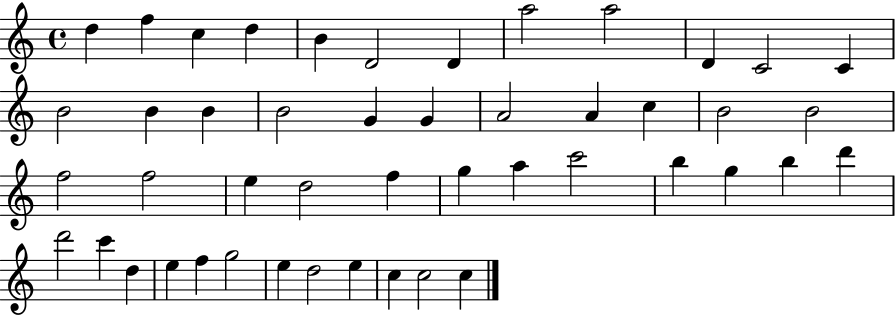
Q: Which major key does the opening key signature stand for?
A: C major